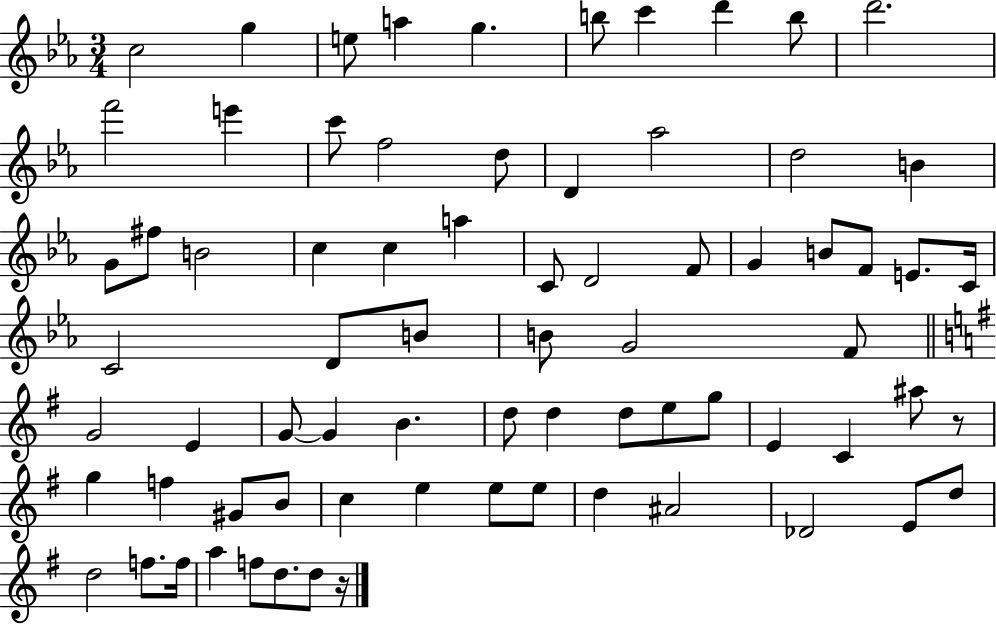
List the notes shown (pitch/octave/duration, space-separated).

C5/h G5/q E5/e A5/q G5/q. B5/e C6/q D6/q B5/e D6/h. F6/h E6/q C6/e F5/h D5/e D4/q Ab5/h D5/h B4/q G4/e F#5/e B4/h C5/q C5/q A5/q C4/e D4/h F4/e G4/q B4/e F4/e E4/e. C4/s C4/h D4/e B4/e B4/e G4/h F4/e G4/h E4/q G4/e G4/q B4/q. D5/e D5/q D5/e E5/e G5/e E4/q C4/q A#5/e R/e G5/q F5/q G#4/e B4/e C5/q E5/q E5/e E5/e D5/q A#4/h Db4/h E4/e D5/e D5/h F5/e. F5/s A5/q F5/e D5/e. D5/e R/s